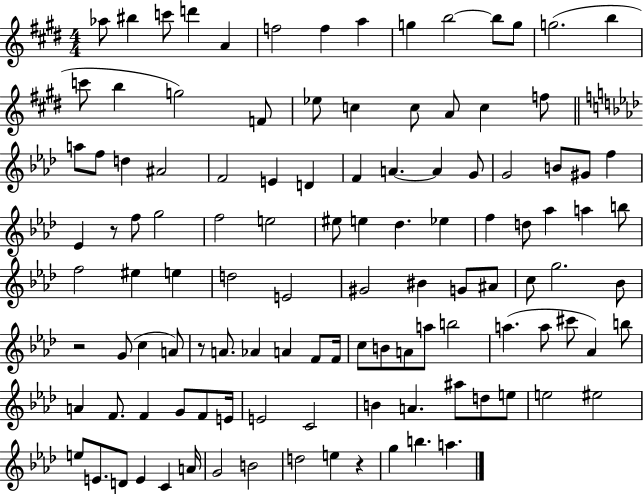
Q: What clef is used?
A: treble